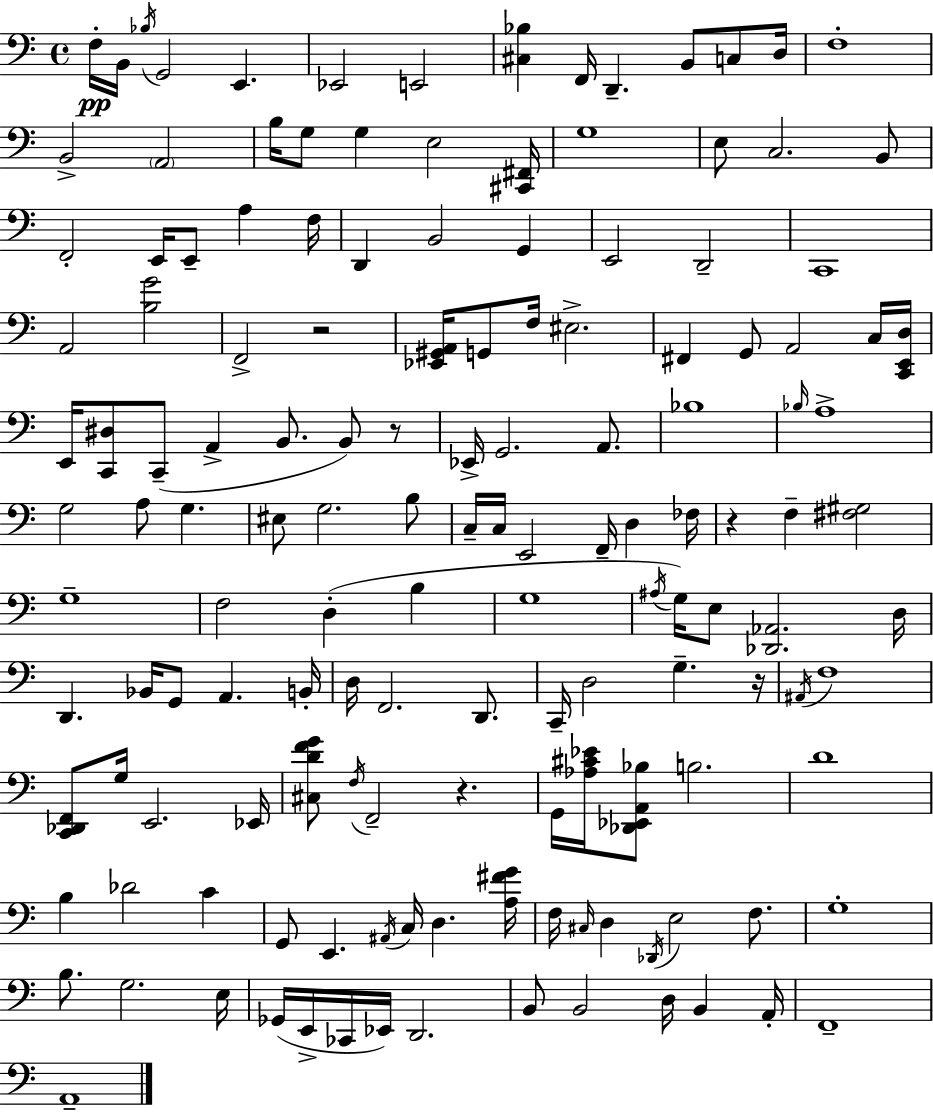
X:1
T:
M:C
L:1/8
K:Am clef=bass
!pp!.F,/2 B,,/2 {/_B,/2} G,,4 E,,3 | _E,,4 =E,,4 | [^C,_B,]2 F,,/2 !tenuto!D,,3 =B,, =C, D,/2 | .F,8 |
!accent!B,,4 A,,4 | B,/2 G, G,2 E,4 [^C,,^F,,]/2 | G,8 | E, C,6 B,, |
.F,,4 E,,/2 !tenuto!E,, A,2 F,/2 | D,,2 B,,4 G,,2 | E,,4 !tenuto!D,,4 | C,,8 |
A,,4 [B,G]4 | !accent!F,,4 z4 | [_E,,^G,,A,,]/2 =G,, F,/2 !accent!^E,6 | ^F,,2 G,, A,,4 C,/2 [C,,E,,D,]/2 |
E,,/2 [C,,^D,] (!tenuto!C,, !accent!A,,2 B,,3/2 B,,) z | !accent!_E,,/2 G,,6 A,,3/2 | _B,8 | {_B,/2} !accent!A,8 |
G,4 A, G,3 | ^E, G,6 B, | !tenuto!C,/2 C,/2 E,,4 !tenuto!F,,/2 D,2 _F,/2 | z2 !tenuto!F,2 [^F,^G,]4 |
!tenuto!G,8 | F,4 (.D,2 B,2 | G,8 | {/^A,/2} G,/2) E, [_D,,_A,,]6 =D,/2 |
D,,3 _B,,/2 G,, A,,3 .=B,,/2 | D,/2 F,,6 D,,3/2 | !tenuto!C,,/2 D,4 !tenuto!G,3 z/2 | {/^A,,/2} F,8 |
[C,,_D,,F,,] G,/2 E,,6 _E,,/2 | [^C,DFG] {/F,/2} !tenuto!F,,4 z3 | G,,/2 [_A,^C_E]/2 [_D,,_E,,=A,,_B,] =B,6 | D8 |
B,2 _D4 C2 | G,, E,,3 {/^A,,/2} C,/2 D,3 [=A,^FG]/2 | F,/2 {^C,/2} D,2 {/_D,,/2} E,4 F,3/2 | .G,8 |
B,3/2 G,6 E,/2 | (_G,,/2 !accent!E,,/2 _C,,/2 _E,,/2) D,,6 | B,, B,,4 D,/2 B,,2 .A,,/2 | !tenuto!F,,8 |
!tenuto!A,,8 |]